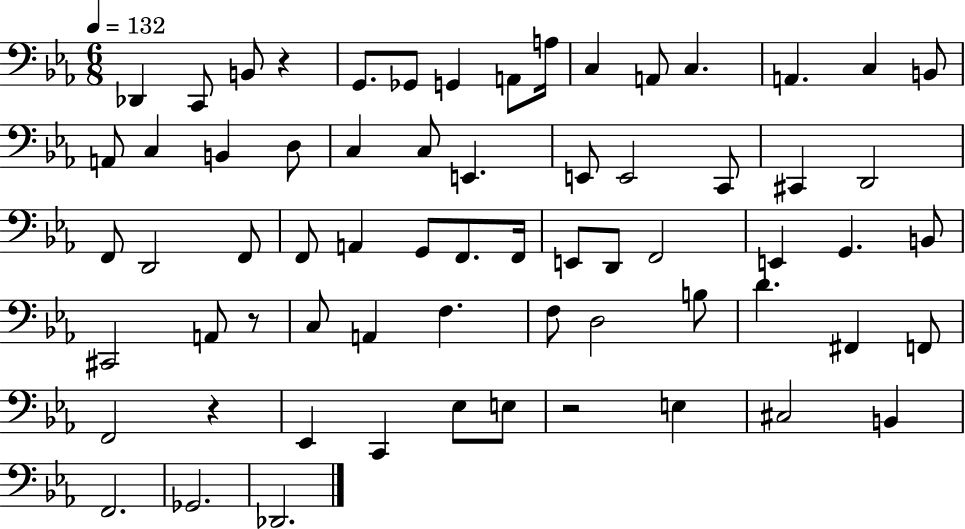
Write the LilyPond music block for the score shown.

{
  \clef bass
  \numericTimeSignature
  \time 6/8
  \key ees \major
  \tempo 4 = 132
  des,4 c,8 b,8 r4 | g,8. ges,8 g,4 a,8 a16 | c4 a,8 c4. | a,4. c4 b,8 | \break a,8 c4 b,4 d8 | c4 c8 e,4. | e,8 e,2 c,8 | cis,4 d,2 | \break f,8 d,2 f,8 | f,8 a,4 g,8 f,8. f,16 | e,8 d,8 f,2 | e,4 g,4. b,8 | \break cis,2 a,8 r8 | c8 a,4 f4. | f8 d2 b8 | d'4. fis,4 f,8 | \break f,2 r4 | ees,4 c,4 ees8 e8 | r2 e4 | cis2 b,4 | \break f,2. | ges,2. | des,2. | \bar "|."
}